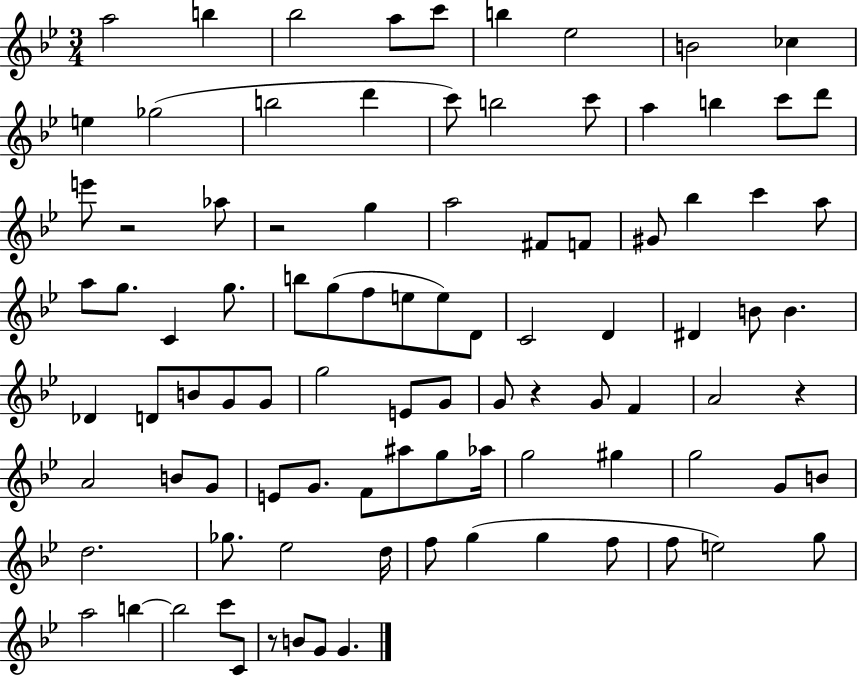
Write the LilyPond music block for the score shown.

{
  \clef treble
  \numericTimeSignature
  \time 3/4
  \key bes \major
  a''2 b''4 | bes''2 a''8 c'''8 | b''4 ees''2 | b'2 ces''4 | \break e''4 ges''2( | b''2 d'''4 | c'''8) b''2 c'''8 | a''4 b''4 c'''8 d'''8 | \break e'''8 r2 aes''8 | r2 g''4 | a''2 fis'8 f'8 | gis'8 bes''4 c'''4 a''8 | \break a''8 g''8. c'4 g''8. | b''8 g''8( f''8 e''8 e''8) d'8 | c'2 d'4 | dis'4 b'8 b'4. | \break des'4 d'8 b'8 g'8 g'8 | g''2 e'8 g'8 | g'8 r4 g'8 f'4 | a'2 r4 | \break a'2 b'8 g'8 | e'8 g'8. f'8 ais''8 g''8 aes''16 | g''2 gis''4 | g''2 g'8 b'8 | \break d''2. | ges''8. ees''2 d''16 | f''8 g''4( g''4 f''8 | f''8 e''2) g''8 | \break a''2 b''4~ | b''2 c'''8 c'8 | r8 b'8 g'8 g'4. | \bar "|."
}